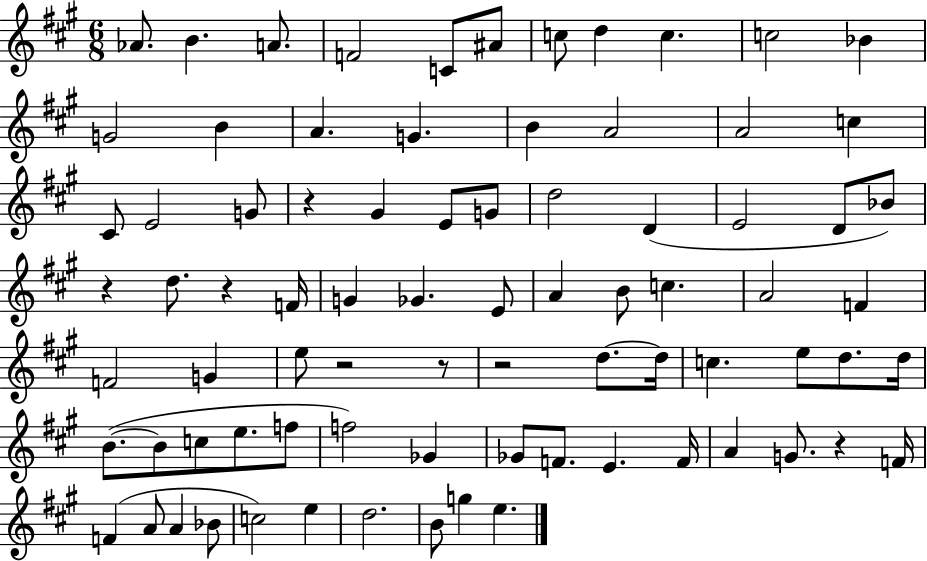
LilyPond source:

{
  \clef treble
  \numericTimeSignature
  \time 6/8
  \key a \major
  aes'8. b'4. a'8. | f'2 c'8 ais'8 | c''8 d''4 c''4. | c''2 bes'4 | \break g'2 b'4 | a'4. g'4. | b'4 a'2 | a'2 c''4 | \break cis'8 e'2 g'8 | r4 gis'4 e'8 g'8 | d''2 d'4( | e'2 d'8 bes'8) | \break r4 d''8. r4 f'16 | g'4 ges'4. e'8 | a'4 b'8 c''4. | a'2 f'4 | \break f'2 g'4 | e''8 r2 r8 | r2 d''8.~ d''16 | c''4. e''8 d''8. d''16 | \break b'8.~( b'8 c''8 e''8. f''8 | f''2) ges'4 | ges'8 f'8. e'4. f'16 | a'4 g'8. r4 f'16 | \break f'4( a'8 a'4 bes'8 | c''2) e''4 | d''2. | b'8 g''4 e''4. | \break \bar "|."
}